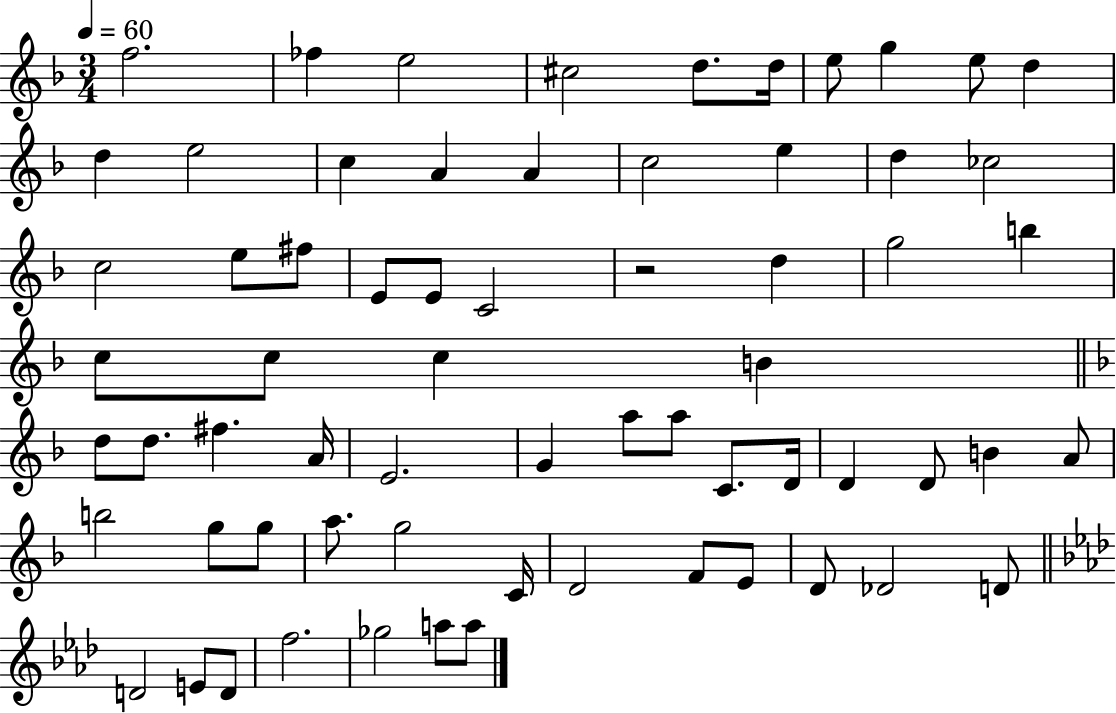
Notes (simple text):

F5/h. Fb5/q E5/h C#5/h D5/e. D5/s E5/e G5/q E5/e D5/q D5/q E5/h C5/q A4/q A4/q C5/h E5/q D5/q Cb5/h C5/h E5/e F#5/e E4/e E4/e C4/h R/h D5/q G5/h B5/q C5/e C5/e C5/q B4/q D5/e D5/e. F#5/q. A4/s E4/h. G4/q A5/e A5/e C4/e. D4/s D4/q D4/e B4/q A4/e B5/h G5/e G5/e A5/e. G5/h C4/s D4/h F4/e E4/e D4/e Db4/h D4/e D4/h E4/e D4/e F5/h. Gb5/h A5/e A5/e